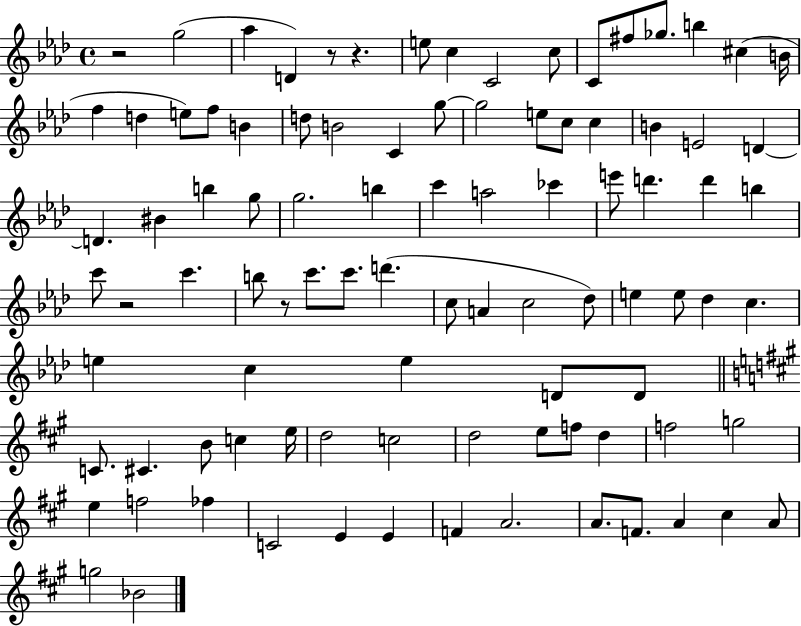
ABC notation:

X:1
T:
M:C
L:1/8
K:Ab
z4 (g4 | a2 =D2) z z3 | =e c2 C4 c | C ^f _g3/2 =b2 (^c2 =B/2 |
f2 =d2 =e) f =B2 | =d =B4 C2 g- | g4 =e c c2 | =B2 =E4 =D2- |
=D3 ^B2 =b2 g | g6 =b2 | c'2 =a4 _c'2 | =e' =d'3 =d'2 =b2 |
c' z4 c'3 | =b z c'3/2 c'3/2 (=d'3 | c =A2 c4 d) | =e2 =e d2 c3 |
=e2 c2 =e2 =D =D ||
K:A
=C3/2 ^C3 B =c2 e/2 | d4 =c4 | d4 e =f d2 | =f4 =g4 |
e2 =f4 _f2 | =C4 E2 E2 | =F2 A6 | A3/2 =F3/2 A2 c2 A |
=g4 _B4 |]